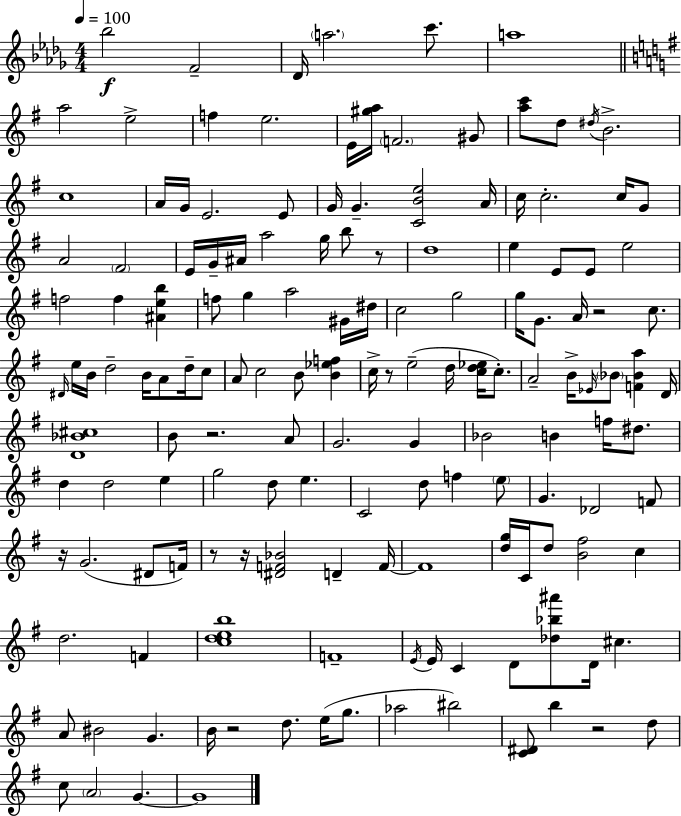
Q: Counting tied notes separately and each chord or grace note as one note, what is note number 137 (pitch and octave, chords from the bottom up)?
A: B5